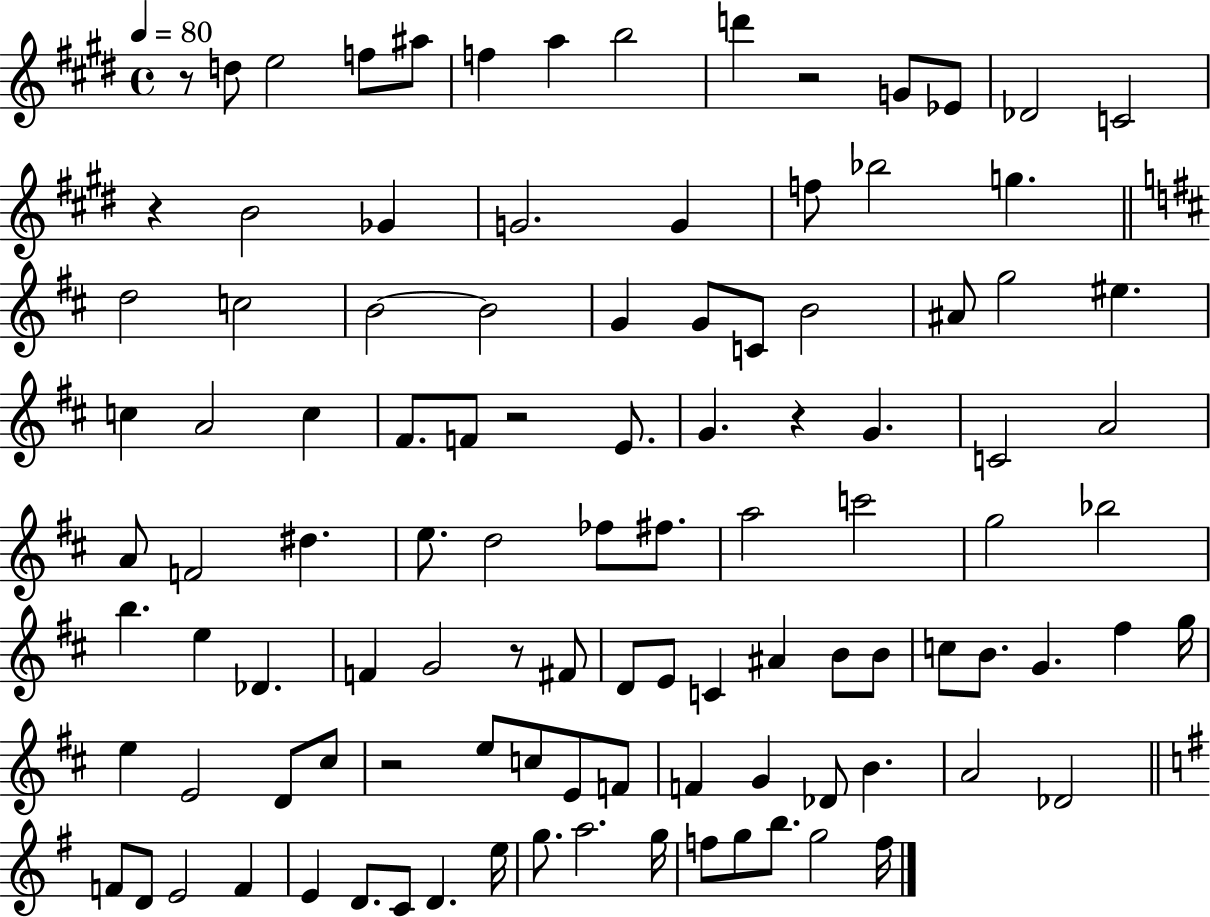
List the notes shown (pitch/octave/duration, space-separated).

R/e D5/e E5/h F5/e A#5/e F5/q A5/q B5/h D6/q R/h G4/e Eb4/e Db4/h C4/h R/q B4/h Gb4/q G4/h. G4/q F5/e Bb5/h G5/q. D5/h C5/h B4/h B4/h G4/q G4/e C4/e B4/h A#4/e G5/h E#5/q. C5/q A4/h C5/q F#4/e. F4/e R/h E4/e. G4/q. R/q G4/q. C4/h A4/h A4/e F4/h D#5/q. E5/e. D5/h Fb5/e F#5/e. A5/h C6/h G5/h Bb5/h B5/q. E5/q Db4/q. F4/q G4/h R/e F#4/e D4/e E4/e C4/q A#4/q B4/e B4/e C5/e B4/e. G4/q. F#5/q G5/s E5/q E4/h D4/e C#5/e R/h E5/e C5/e E4/e F4/e F4/q G4/q Db4/e B4/q. A4/h Db4/h F4/e D4/e E4/h F4/q E4/q D4/e. C4/e D4/q. E5/s G5/e. A5/h. G5/s F5/e G5/e B5/e. G5/h F5/s